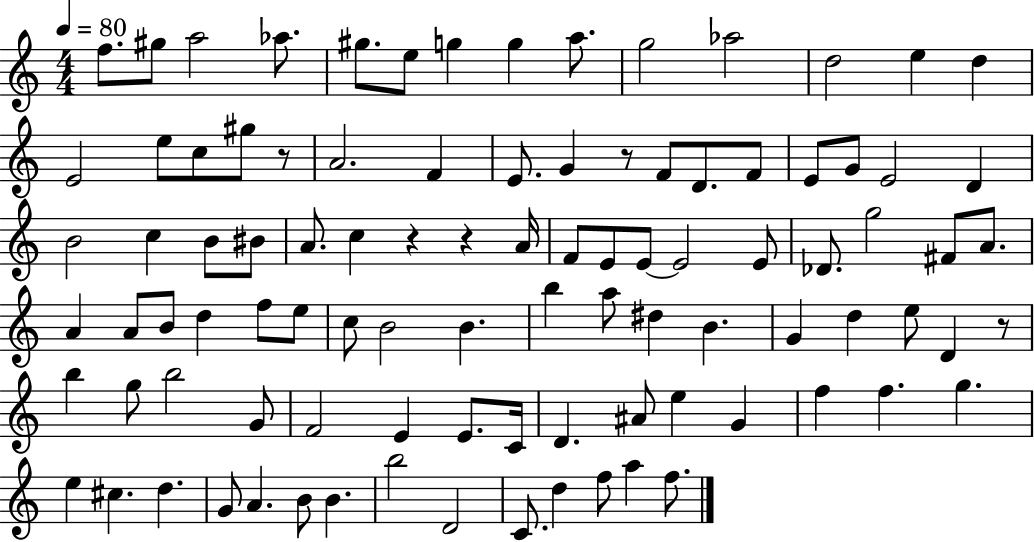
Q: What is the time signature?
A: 4/4